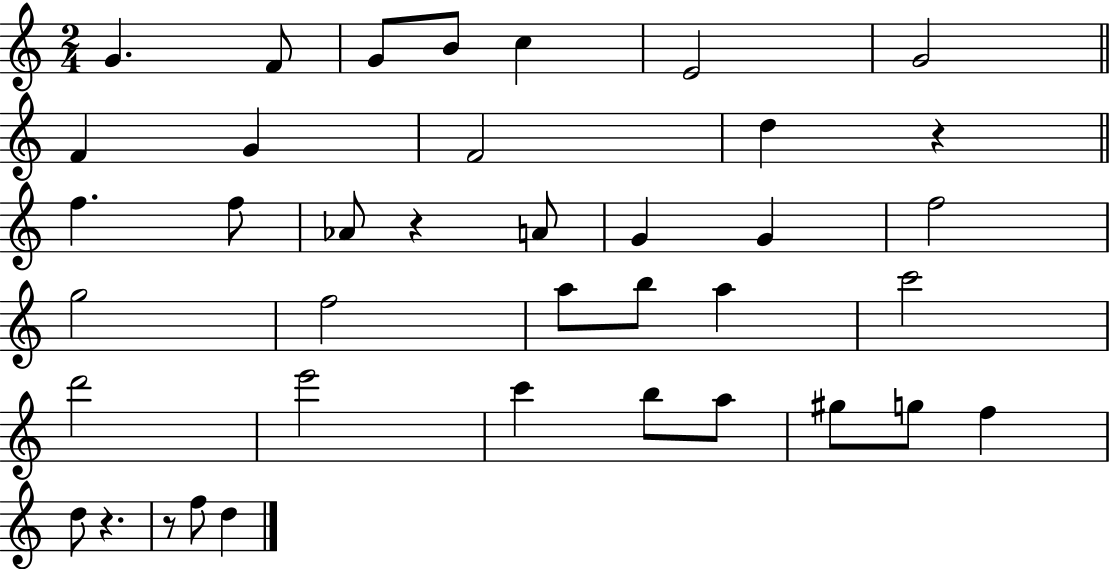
X:1
T:
M:2/4
L:1/8
K:C
G3 F | G B c2 | E4 | G4 ||
K:Am
F2 G2 | F4 | d2 z2 ||
K:Am
f3 f | _A z2 =A | G2 G2 | f4 |
g4 | f4 | a b a2 | c'4 |
d'4 | e'4 | c'2 b a | ^g =g f2 |
d z3 | z f d2 |]